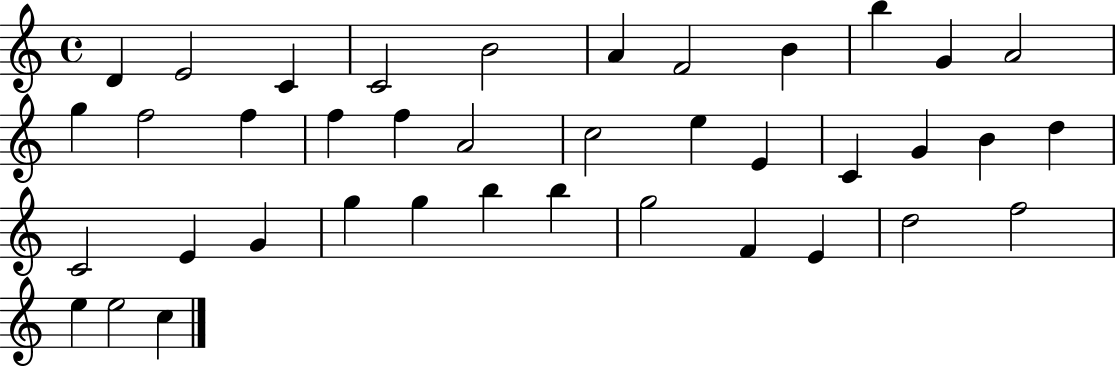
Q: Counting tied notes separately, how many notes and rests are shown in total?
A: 39